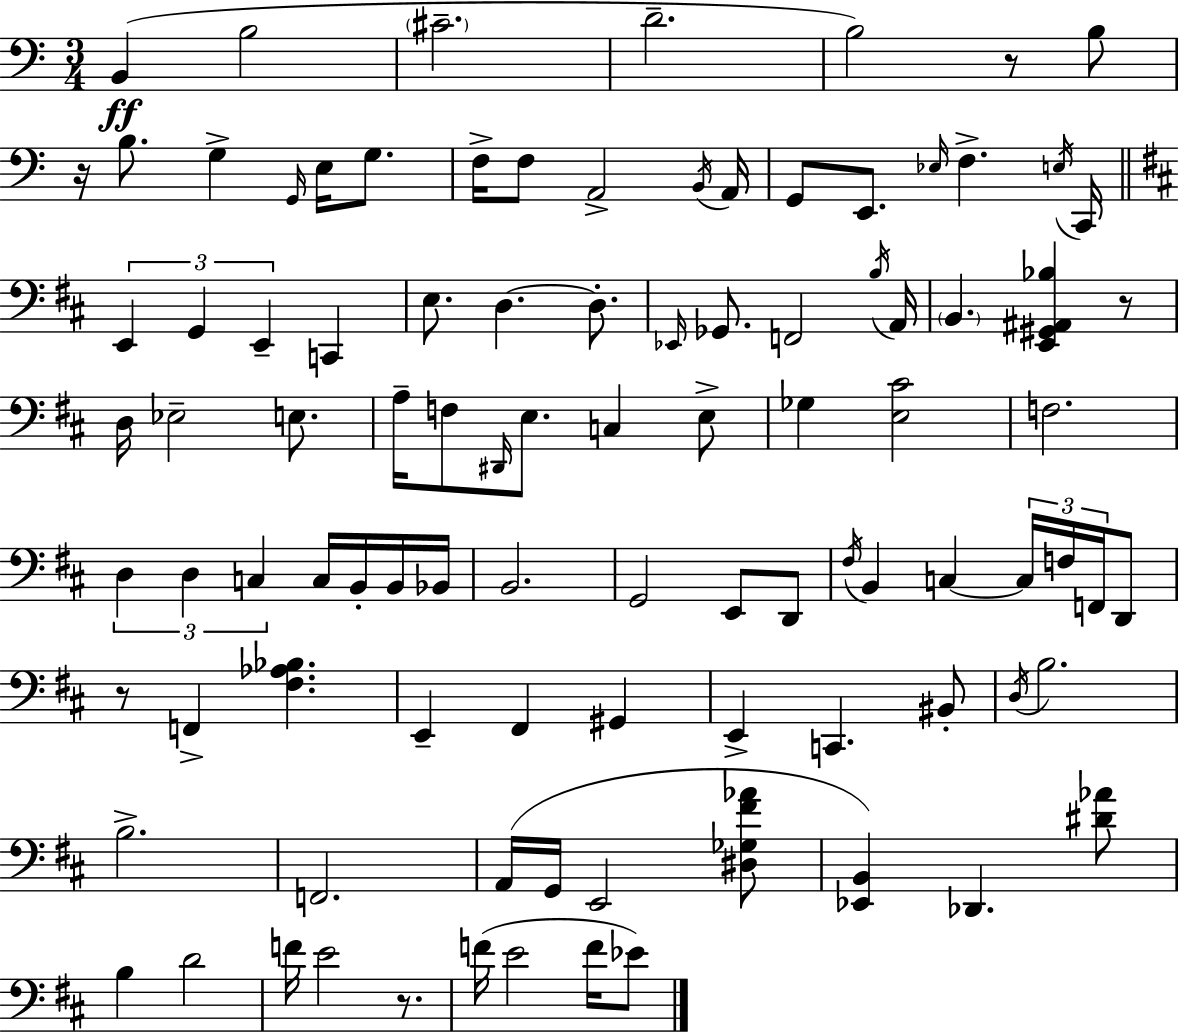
X:1
T:
M:3/4
L:1/8
K:Am clef=bass
(!ff!B,,2 B,4 | !tenuto!^C6 | !tenuto!D6 | B,4) z B, |
z/2 B,3/2 !accent!G,2 {G,,/2} E,/2 G,3/2 | !accent!F,/2 F, !accent!A,,4 {/B,,/2} A,,/2 | G,, E,,3/2 {_E,/2} !accent!F,3 {/=E,/2} C,,/2 ||
K:Bm clef=bass
(3E,,2 G,,2 !tenuto!E,,2 =C,,2 | E,3/2 D,3- .D,3/2 | {_E,,/2} _G,,3/2 =F,,4 {/B,/2} A,,/2 | B,,3 [E,,^G,,^A,,_B,]2 z |
D,/2 !tenuto!_E,4 =E,3/2 | !tenuto!A,/2 =F, {^D,,/2} E,3/2 =C,2 !accent!E, | _G,2 [E,C]4 | =F,6 |
(3D,2 D,2 =C,2 =C,/2 .B,,/2 B,,/2 _B,,/2 | B,,6 | G,,4 E,, D,, | {/F,/2} B,,2 =C,2- (3=C,/2 =F,/2 =F,,/2 D,, |
z !accent!=F,,2 [^F,_A,_B,]3 | !tenuto!E,,2 F,,2 ^G,,2 | !accent!E,,2 =C,,3 .^B,, | {/D,/2} B,6 |
!accent!B,6 | =F,,6 | (A,,/2 G,,/2 E,,4 [^D,_G,F_A] | [_E,,B,,]2) _D,,3 [^D_A] |
B,2 D4 | =F/2 E4 z3/2 | (=F/2 E4 =F/2 _E) |]